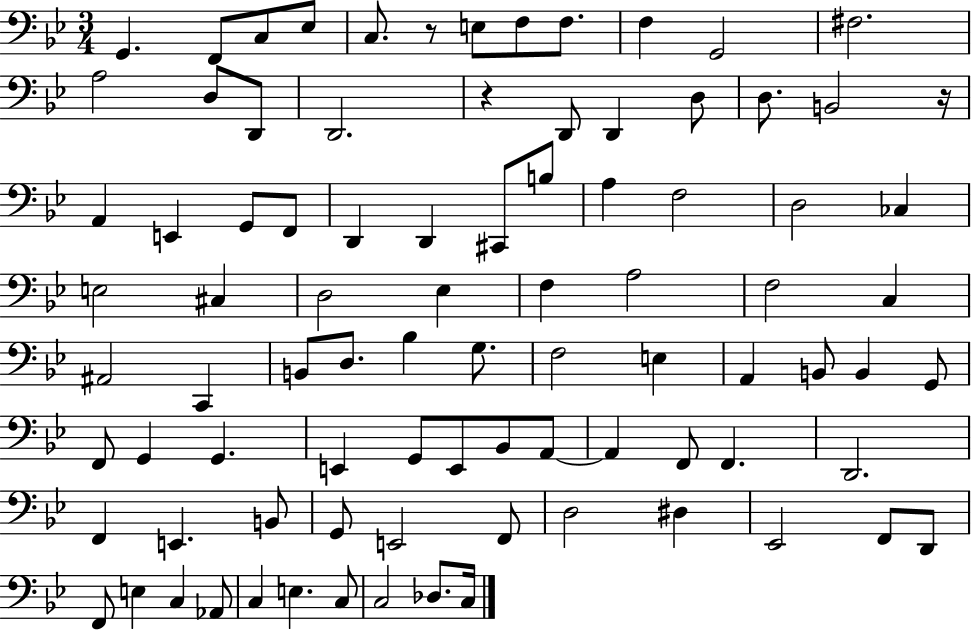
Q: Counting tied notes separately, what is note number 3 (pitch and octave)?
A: C3